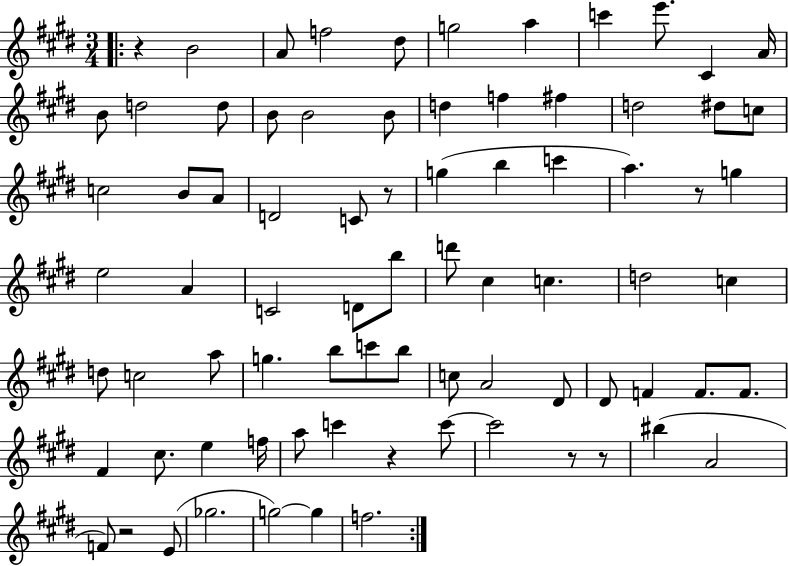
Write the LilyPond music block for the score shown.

{
  \clef treble
  \numericTimeSignature
  \time 3/4
  \key e \major
  \repeat volta 2 { \bar ".|:" r4 b'2 | a'8 f''2 dis''8 | g''2 a''4 | c'''4 e'''8. cis'4 a'16 | \break b'8 d''2 d''8 | b'8 b'2 b'8 | d''4 f''4 fis''4 | d''2 dis''8 c''8 | \break c''2 b'8 a'8 | d'2 c'8 r8 | g''4( b''4 c'''4 | a''4.) r8 g''4 | \break e''2 a'4 | c'2 d'8 b''8 | d'''8 cis''4 c''4. | d''2 c''4 | \break d''8 c''2 a''8 | g''4. b''8 c'''8 b''8 | c''8 a'2 dis'8 | dis'8 f'4 f'8. f'8. | \break fis'4 cis''8. e''4 f''16 | a''8 c'''4 r4 c'''8~ | c'''2 r8 r8 | bis''4( a'2 | \break f'8) r2 e'8( | ges''2. | g''2~) g''4 | f''2. | \break }
}